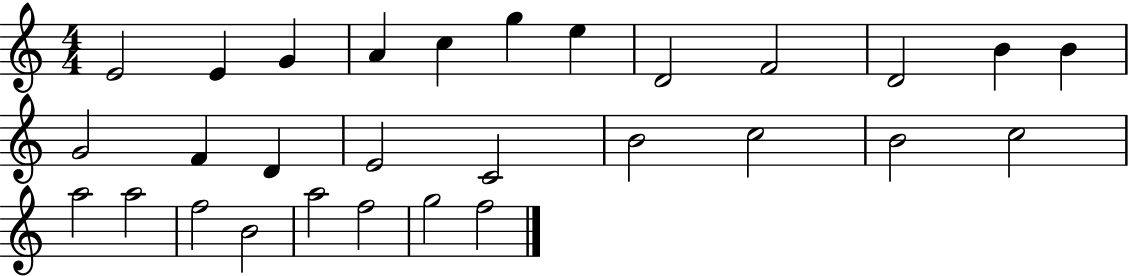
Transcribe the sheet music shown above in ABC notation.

X:1
T:
M:4/4
L:1/8
K:C
E4 E2 G2 | A2 c2 g2 e2 | D4 F4 | D4 B2 B2 |
G4 F2 D2 | E4 C4 | B4 c4 | B4 c4 |
a4 a4 | f4 B4 | a4 f4 | g4 f4 |]